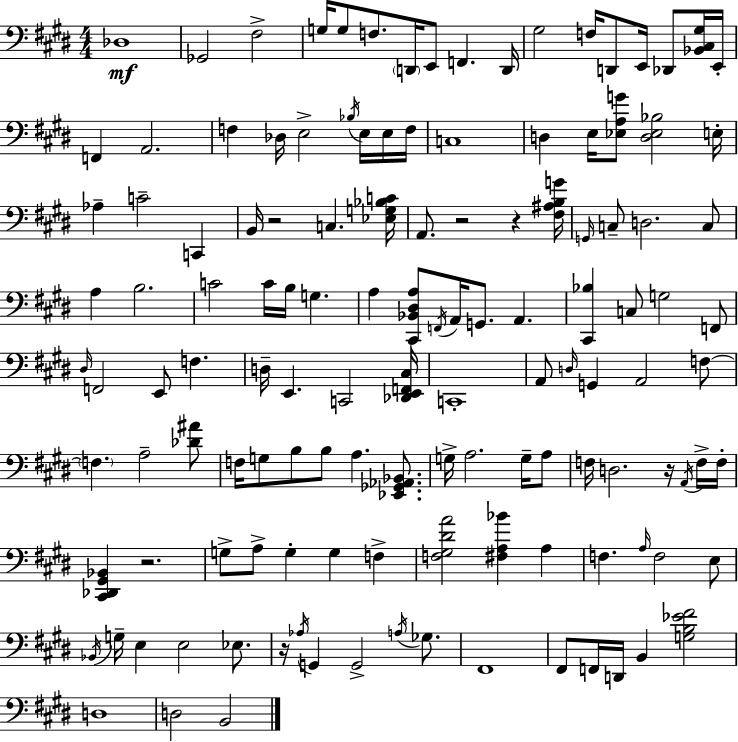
X:1
T:
M:4/4
L:1/8
K:E clef=bass
!mf!_D,8 | _G,,4 !accent!F,4 | =G,/2 =G, =F,3/2 =D,,/2 E,, =F,,3 =D,,/2 | G,4 =F,/2 =D,, E,,/2 _D,, [_B,,C,G,]/2 .E,,/2 |
=F,,2 A,,6 | =F,2 _D,/2 !accent!E,4 {/_B,/2} E,/2 E,/2 =F,/2 | =C,8 | =D,2 E,/2 [_E,A,=G] [=D,_E,_B,]4 .=E,/2 |
!tenuto!_A,2 !tenuto!=C4 =C,,2 | B,,/2 z4 =C,3 [_E,=G,_B,=C]/2 | A,,3/2 z4 z2 [F,^A,B,=G]/2 | {=G,,/2} !tenuto!=C, =D,6 =C, |
A,2 B,6 | =C4 =C/2 B,/2 =G,3 | A,2 [C,,_B,,D,A,] {/=F,,/2} A,,/2 =G,,3/2 A,,3 | [C,,_B,]2 =C, =G,4 =F,, |
{D,/2} =F,,4 E,, =F,3 | !tenuto!=D,/2 E,,3 =C,,4 [_D,,E,,=F,,^C,]/2 | .=C,,8 | A,, {=D,/2} =G,,2 A,,4 =F,- |
=F,3 !tenuto!A,4 [_D^A] | =F,/2 =G, B, B, A,3 [_E,,_G,,_A,,_B,,]3/2 | !accent!=G,/2 A,6 !tenuto!=G,/2 A, | =F,/2 =D,6 z/2 {/A,,/2} !accent!=F,/2 .=F,/2 |
[C,,_D,,G,,_B,,]2 z6 | !accent!=G, !accent!A, .=G,2 =G,2 !accent!=F,2 | [=F,G,DA]4 [^F,A,_B]2 A,2 | =F,3 {A,/2} =F,4 E, |
{/_B,,/2} !tenuto!=G,/2 E,2 E,4 _E,3/2 | z/2 {/_A,/2} =G,,2 !accent!=G,,4 {/=A,/2} _G,3/2 | F,,8 | F,, =F,,/2 =D,,/2 B,,2 [=G,B,_E^F]4 |
=D,8 | =D,4 B,,4 |]